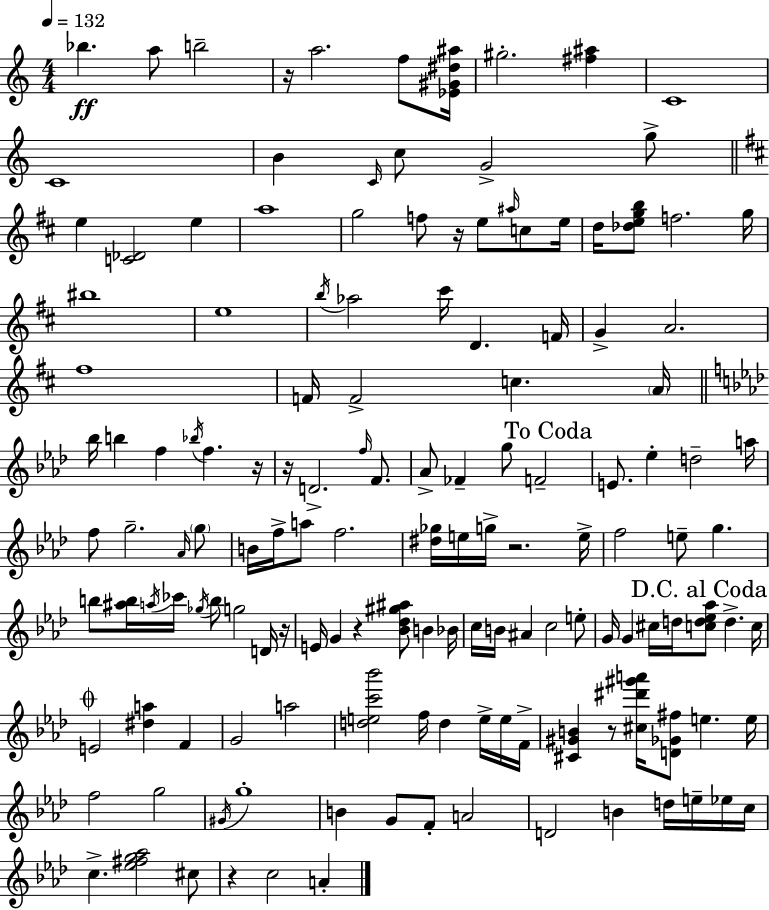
{
  \clef treble
  \numericTimeSignature
  \time 4/4
  \key c \major
  \tempo 4 = 132
  bes''4.\ff a''8 b''2-- | r16 a''2. f''8 <ees' gis' dis'' ais''>16 | gis''2.-. <fis'' ais''>4 | c'1 | \break c'1 | b'4 \grace { c'16 } c''8 g'2-> g''8-> | \bar "||" \break \key d \major e''4 <c' des'>2 e''4 | a''1 | g''2 f''8 r16 e''8 \grace { ais''16 } c''8 e''16 | d''16 <des'' e'' g'' b''>8 f''2. g''16 | \break bis''1 | e''1 | \acciaccatura { b''16 } aes''2 cis'''16 d'4. f'16 | g'4-> a'2. | \break fis''1 | f'16 f'2-> c''4. \parenthesize a'16 | \bar "||" \break \key aes \major bes''16 b''4 f''4 \acciaccatura { bes''16 } f''4. r16 | r16 d'2.-> \grace { f''16 } f'8. | aes'8-> fes'4-- g''8 f'2-- | \once \override Score.RehearsalMark.break-visibility = #begin-of-line-invisible \once \override Score.RehearsalMark.self-alignment-X = #RIGHT \mark "To Coda" e'8. ees''4-. d''2-- a''16 | \break f''8 g''2.-- \grace { aes'16 } \parenthesize g''8 | b'16 f''16-> a''8 f''2. | <dis'' ges''>16 e''16 g''16-> r2. e''16-> | f''2 e''8-- g''4. | \break b''8 <ais'' b''>16 \acciaccatura { a''16 } ces'''16 \acciaccatura { ges''16 } b''8 g''2 d'16 r16 | e'16 g'4 r4 <bes' des'' gis'' ais''>8 b'4 bes'16 | c''16 b'16 ais'4 c''2 e''8-. | g'16 g'4 cis''16 d''16 <c'' d'' ees'' aes''>8 d''4.-> c''16 | \break \once \override Score.RehearsalMark.break-visibility = #begin-of-line-invisible \once \override Score.RehearsalMark.self-alignment-X = #RIGHT \mark "D.C. al Coda" <>^\markup { \musicglyph "scripts.coda" } e'2 <dis'' a''>4 f'4 | g'2 a''2 | <d'' e'' c''' bes'''>2 f''16 d''4 e''16-> e''16 f'16-> | <cis' gis' b'>4 r8 <cis'' dis''' gis''' a'''>16 <d' ges' fis''>8 e''4. e''16 | \break f''2 g''2 | \acciaccatura { gis'16 } g''1-. | b'4 g'8 f'8-. a'2 | d'2 b'4 d''16 e''16-- ees''16 c''16 | \break c''4.-> <ees'' fis'' g'' aes''>2 cis''8 | r4 c''2 a'4-. | \bar "|."
}